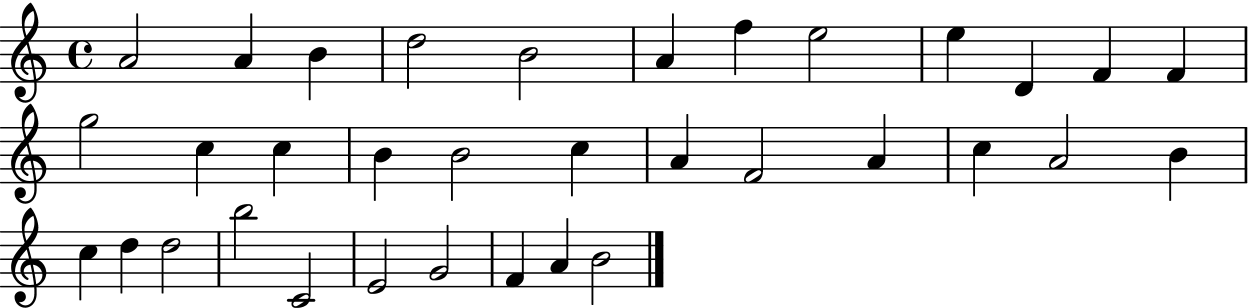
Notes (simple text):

A4/h A4/q B4/q D5/h B4/h A4/q F5/q E5/h E5/q D4/q F4/q F4/q G5/h C5/q C5/q B4/q B4/h C5/q A4/q F4/h A4/q C5/q A4/h B4/q C5/q D5/q D5/h B5/h C4/h E4/h G4/h F4/q A4/q B4/h